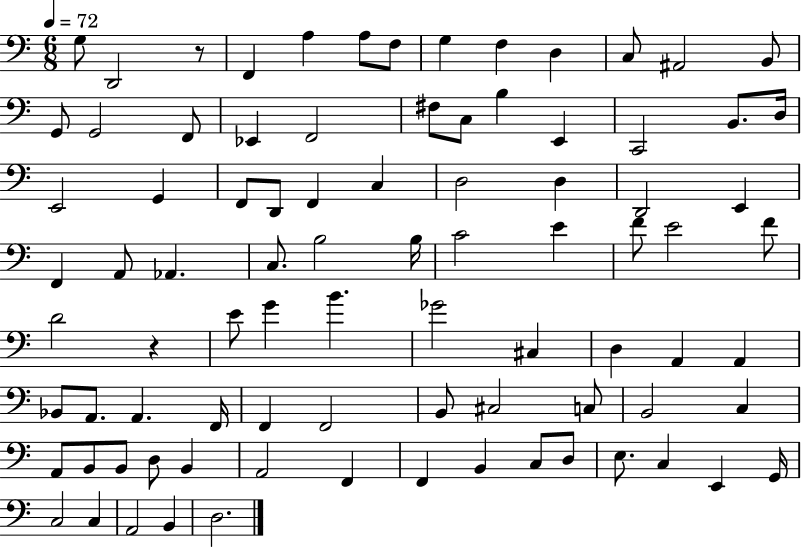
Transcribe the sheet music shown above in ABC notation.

X:1
T:
M:6/8
L:1/8
Q:1/4=72
K:C clef=bass
G, D,,4 z | F,,2 A,2 A, F, | G,2 F,2 D,2 | C, ^A,,4 B,, |
G,, G,,4 F,, | _E,,2 F,,4 | ^F, C, B,2 E,,2 | C,,4 B,,3/2 D,/2 |
E,,4 G,,2 | F,, D,, F,,2 C,2 | D,4 D,2 | D,,4 E,,2 |
F,,2 A,, _A,,3 | C,3/2 B,4 B,/2 | C4 E2 | F E4 F |
D4 z2 | E G2 B3 | _G4 ^C,2 | D,2 A,,2 A,,2 |
_B,, A,,3/2 A,,3 F,,/2 | F,,2 F,,4 | B,, ^C,4 =C, | B,,4 C,2 |
A,, B,, B,, D, B,,2 | A,,4 F,,2 | F,,2 B,,2 C, D, | E,3/2 C,2 E,,2 G,,/2 |
C,4 C,2 | A,,4 B,,2 | D,6 |]